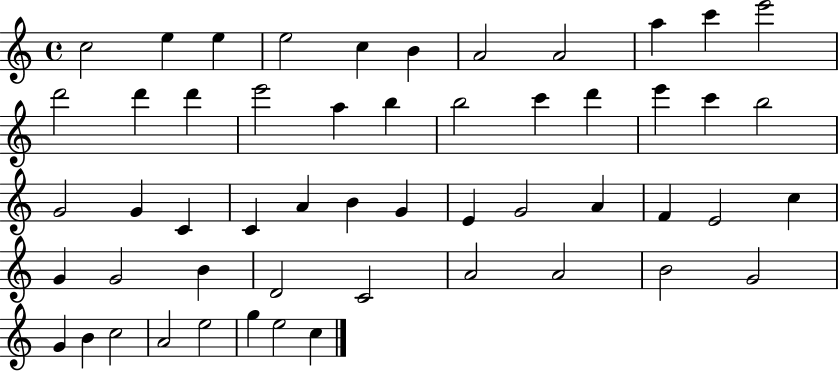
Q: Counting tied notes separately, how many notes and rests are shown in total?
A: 53